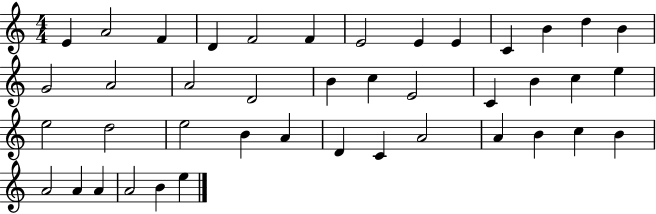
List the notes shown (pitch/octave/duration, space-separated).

E4/q A4/h F4/q D4/q F4/h F4/q E4/h E4/q E4/q C4/q B4/q D5/q B4/q G4/h A4/h A4/h D4/h B4/q C5/q E4/h C4/q B4/q C5/q E5/q E5/h D5/h E5/h B4/q A4/q D4/q C4/q A4/h A4/q B4/q C5/q B4/q A4/h A4/q A4/q A4/h B4/q E5/q